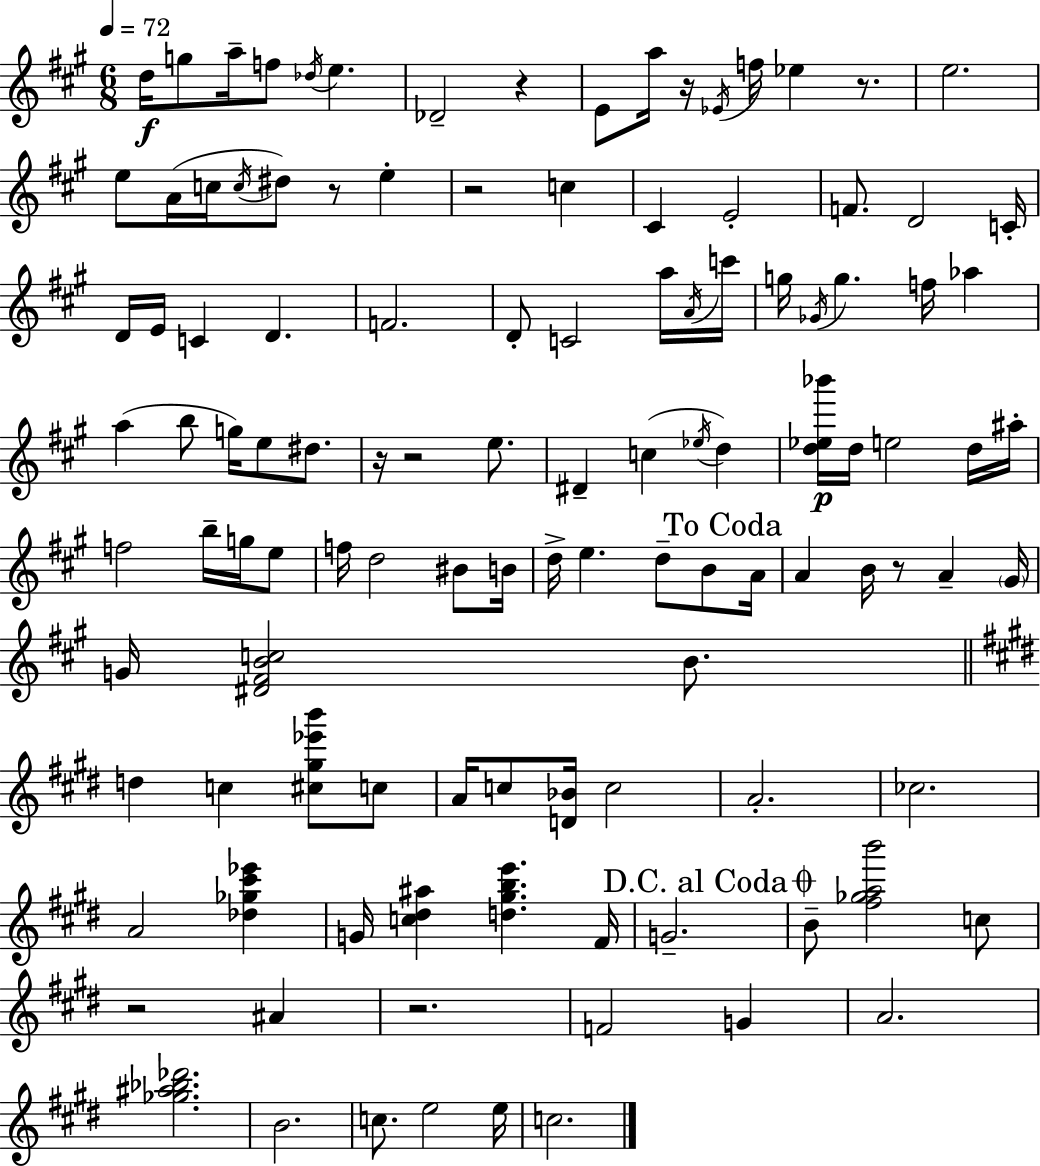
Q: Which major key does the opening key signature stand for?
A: A major